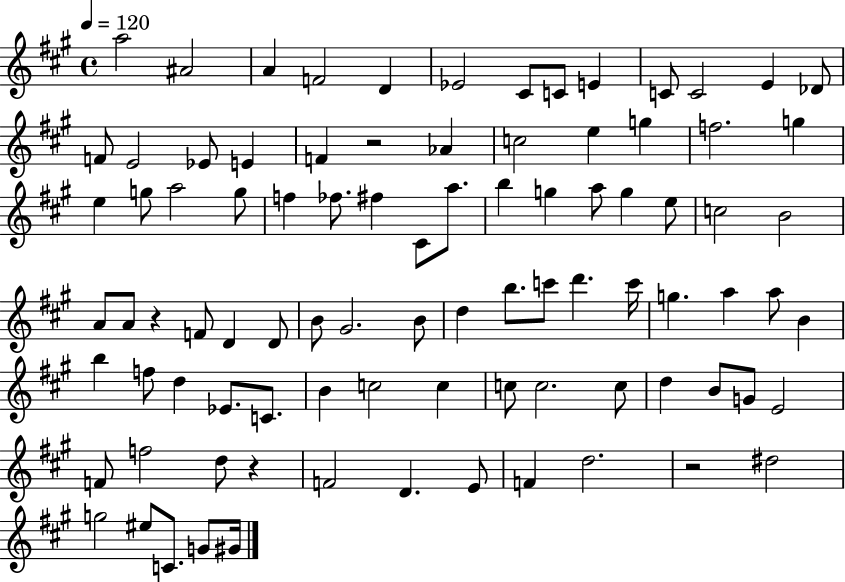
{
  \clef treble
  \time 4/4
  \defaultTimeSignature
  \key a \major
  \tempo 4 = 120
  a''2 ais'2 | a'4 f'2 d'4 | ees'2 cis'8 c'8 e'4 | c'8 c'2 e'4 des'8 | \break f'8 e'2 ees'8 e'4 | f'4 r2 aes'4 | c''2 e''4 g''4 | f''2. g''4 | \break e''4 g''8 a''2 g''8 | f''4 fes''8. fis''4 cis'8 a''8. | b''4 g''4 a''8 g''4 e''8 | c''2 b'2 | \break a'8 a'8 r4 f'8 d'4 d'8 | b'8 gis'2. b'8 | d''4 b''8. c'''8 d'''4. c'''16 | g''4. a''4 a''8 b'4 | \break b''4 f''8 d''4 ees'8. c'8. | b'4 c''2 c''4 | c''8 c''2. c''8 | d''4 b'8 g'8 e'2 | \break f'8 f''2 d''8 r4 | f'2 d'4. e'8 | f'4 d''2. | r2 dis''2 | \break g''2 eis''8 c'8. g'8 gis'16 | \bar "|."
}